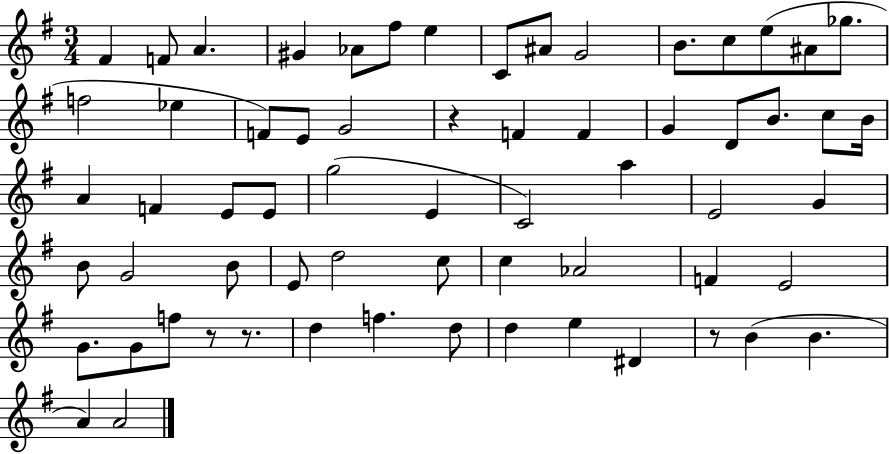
{
  \clef treble
  \numericTimeSignature
  \time 3/4
  \key g \major
  fis'4 f'8 a'4. | gis'4 aes'8 fis''8 e''4 | c'8 ais'8 g'2 | b'8. c''8 e''8( ais'8 ges''8. | \break f''2 ees''4 | f'8) e'8 g'2 | r4 f'4 f'4 | g'4 d'8 b'8. c''8 b'16 | \break a'4 f'4 e'8 e'8 | g''2( e'4 | c'2) a''4 | e'2 g'4 | \break b'8 g'2 b'8 | e'8 d''2 c''8 | c''4 aes'2 | f'4 e'2 | \break g'8. g'8 f''8 r8 r8. | d''4 f''4. d''8 | d''4 e''4 dis'4 | r8 b'4( b'4. | \break a'4) a'2 | \bar "|."
}